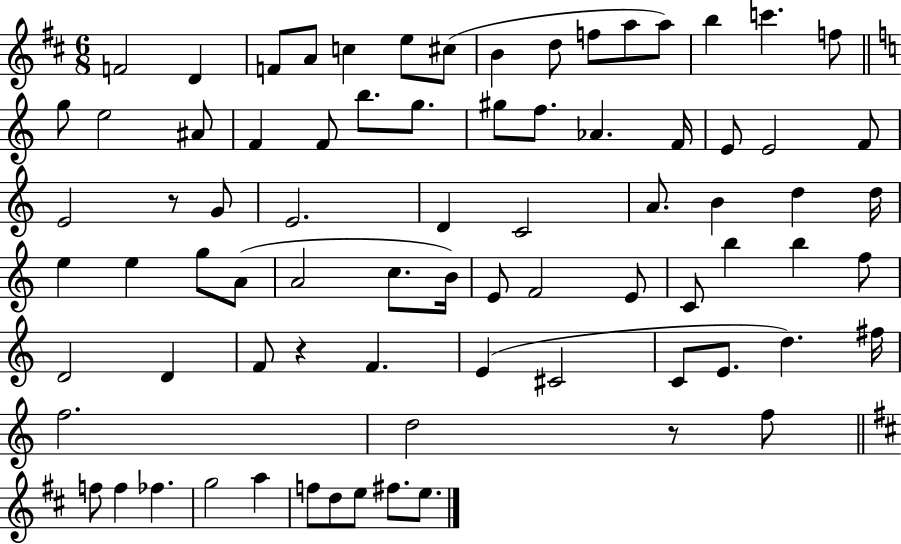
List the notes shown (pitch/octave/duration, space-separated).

F4/h D4/q F4/e A4/e C5/q E5/e C#5/e B4/q D5/e F5/e A5/e A5/e B5/q C6/q. F5/e G5/e E5/h A#4/e F4/q F4/e B5/e. G5/e. G#5/e F5/e. Ab4/q. F4/s E4/e E4/h F4/e E4/h R/e G4/e E4/h. D4/q C4/h A4/e. B4/q D5/q D5/s E5/q E5/q G5/e A4/e A4/h C5/e. B4/s E4/e F4/h E4/e C4/e B5/q B5/q F5/e D4/h D4/q F4/e R/q F4/q. E4/q C#4/h C4/e E4/e. D5/q. F#5/s F5/h. D5/h R/e F5/e F5/e F5/q Fb5/q. G5/h A5/q F5/e D5/e E5/e F#5/e. E5/e.